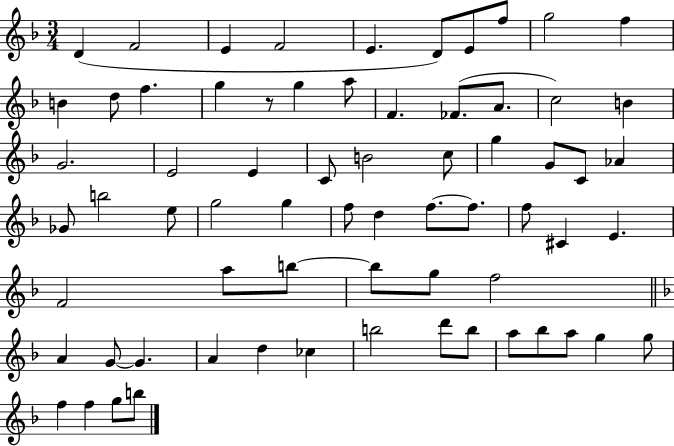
X:1
T:
M:3/4
L:1/8
K:F
(D2 F4 | E2 F4 | E3 D) E f | g4 f2 |
=B2 d f3 | g2 z g2 a | F3 (_F3/2 A3/2 | c4) =B2 |
G6 | E4 E2 | C =B4 c | g2 G C _A2 |
_G =b4 e | g4 g2 | f d2 f3/2- f3/2 | f ^C2 E3 |
F4 a =b- | =b g f4 ||
K:F
A2 G- G3 | A2 d2 _c2 | =b4 d' =b | a b a g2 g |
f2 f2 g =b |]